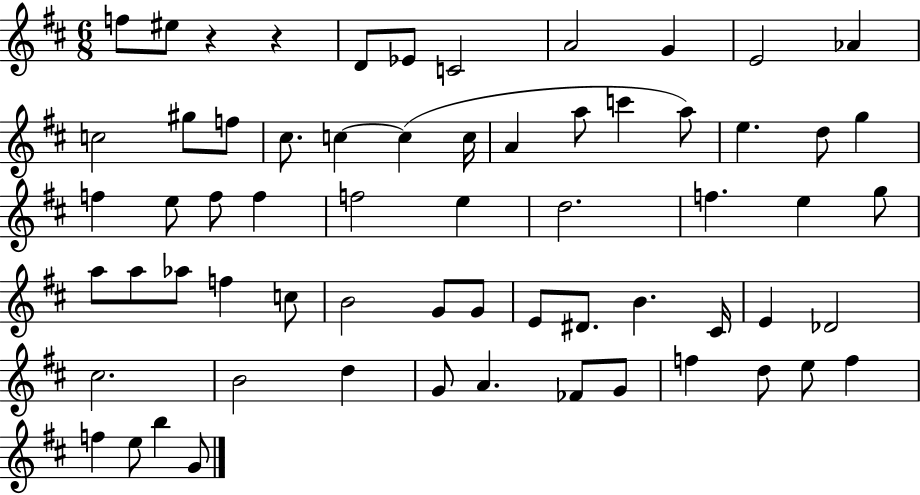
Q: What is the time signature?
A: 6/8